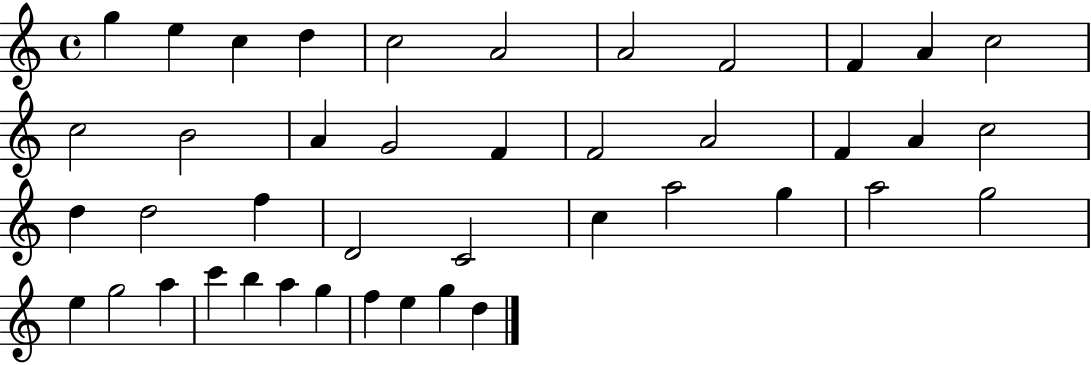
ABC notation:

X:1
T:
M:C
L:1/8
K:C
g2 e2 c2 d2 | c4 A4 | A4 F4 | F2 A2 c4 |
c4 B4 | A2 G4 F2 | F4 A4 | F2 A2 c4 |
d2 d4 f2 | D4 C4 | c2 a4 g2 | a4 g4 |
e2 g4 a2 | c'2 b2 a2 g2 | f2 e2 g2 d2 |]